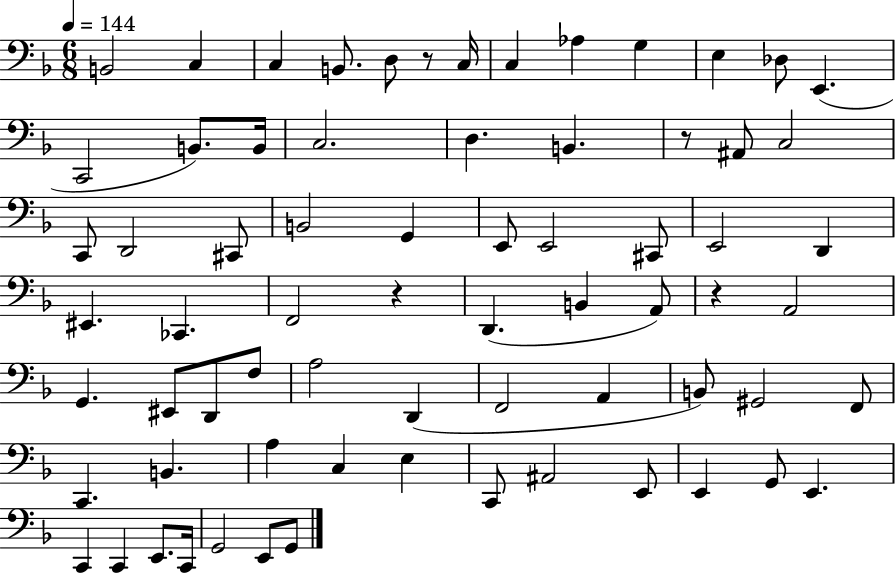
B2/h C3/q C3/q B2/e. D3/e R/e C3/s C3/q Ab3/q G3/q E3/q Db3/e E2/q. C2/h B2/e. B2/s C3/h. D3/q. B2/q. R/e A#2/e C3/h C2/e D2/h C#2/e B2/h G2/q E2/e E2/h C#2/e E2/h D2/q E#2/q. Cb2/q. F2/h R/q D2/q. B2/q A2/e R/q A2/h G2/q. E#2/e D2/e F3/e A3/h D2/q F2/h A2/q B2/e G#2/h F2/e C2/q. B2/q. A3/q C3/q E3/q C2/e A#2/h E2/e E2/q G2/e E2/q. C2/q C2/q E2/e. C2/s G2/h E2/e G2/e